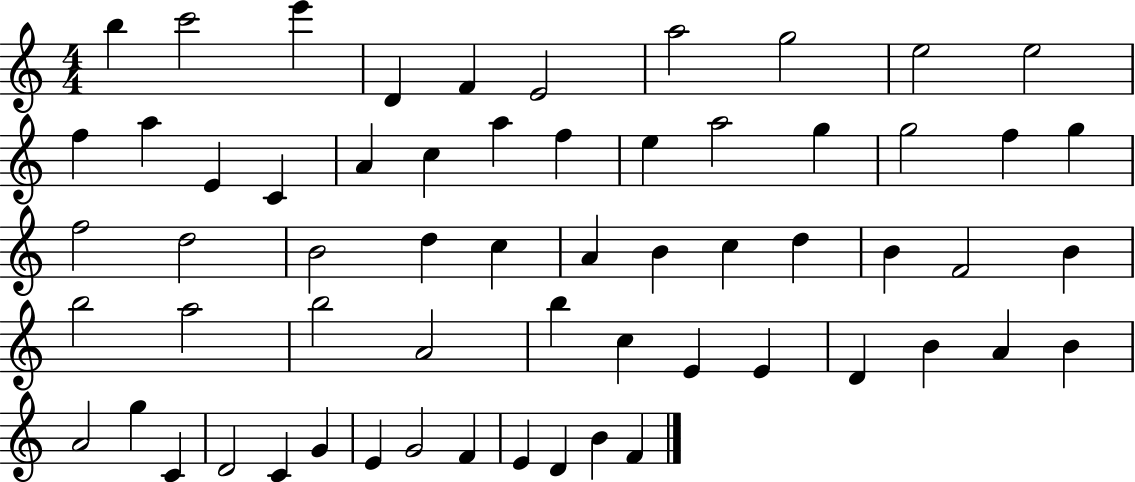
B5/q C6/h E6/q D4/q F4/q E4/h A5/h G5/h E5/h E5/h F5/q A5/q E4/q C4/q A4/q C5/q A5/q F5/q E5/q A5/h G5/q G5/h F5/q G5/q F5/h D5/h B4/h D5/q C5/q A4/q B4/q C5/q D5/q B4/q F4/h B4/q B5/h A5/h B5/h A4/h B5/q C5/q E4/q E4/q D4/q B4/q A4/q B4/q A4/h G5/q C4/q D4/h C4/q G4/q E4/q G4/h F4/q E4/q D4/q B4/q F4/q